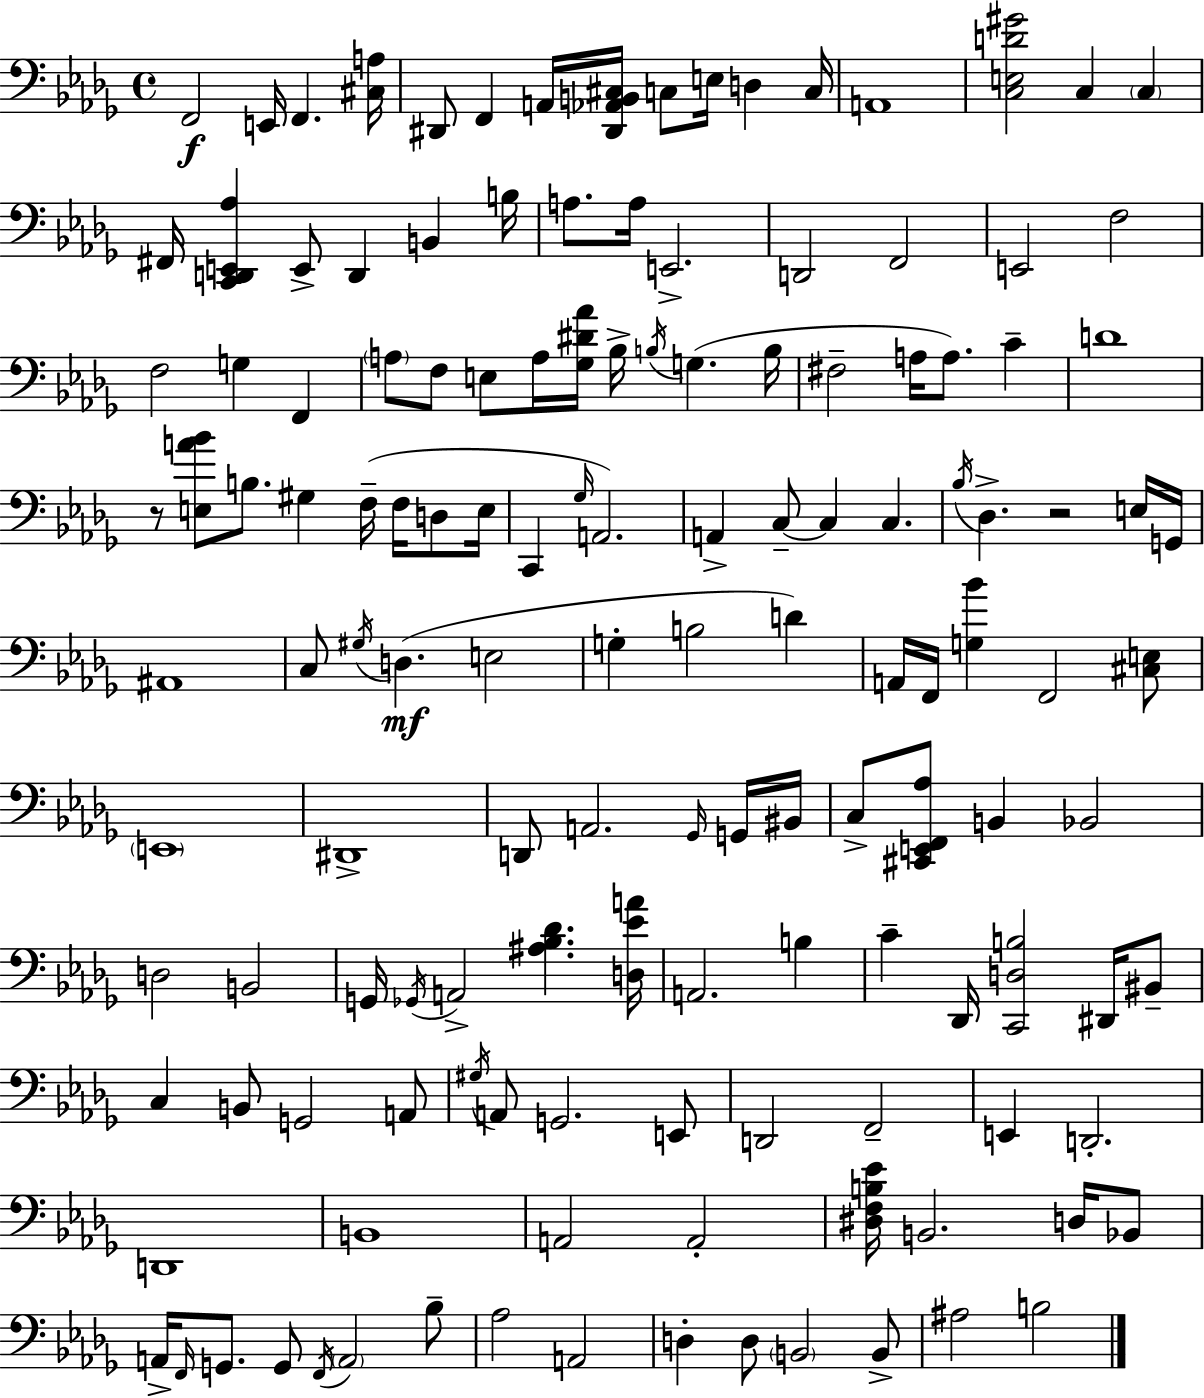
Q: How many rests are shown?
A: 2